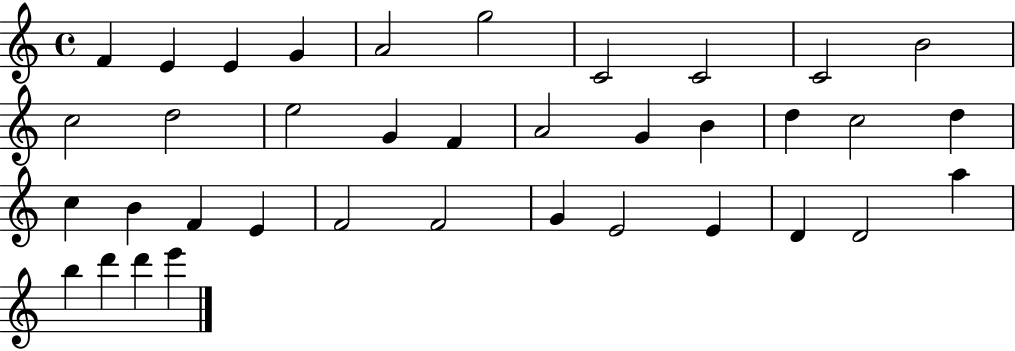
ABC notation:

X:1
T:
M:C
L:1/8
K:C
F2 E2 E2 G2 | A4 g4 | C4 C4 | C4 B4 |
c4 d4 | e4 G2 F2 | A4 G2 B2 | d2 c4 d2 |
c2 B2 F2 E2 | F4 F4 | G2 E4 E2 | D2 D4 a2 |
b2 d'2 d'2 e'2 |]